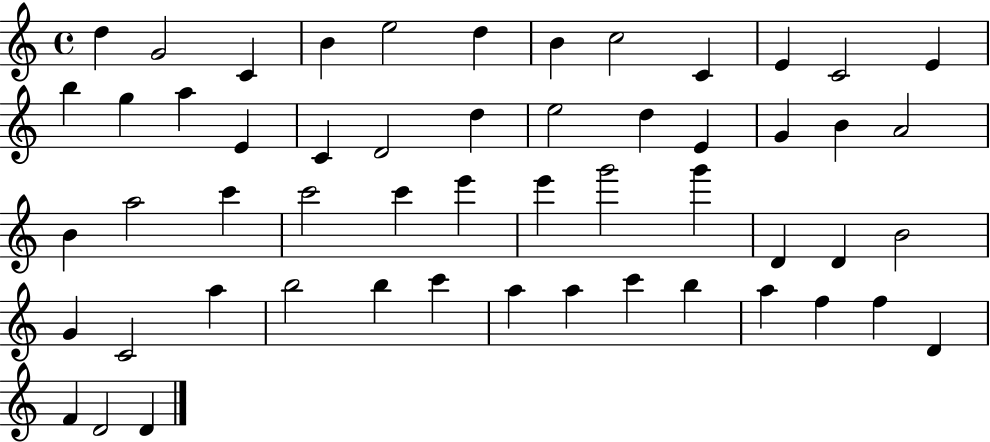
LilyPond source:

{
  \clef treble
  \time 4/4
  \defaultTimeSignature
  \key c \major
  d''4 g'2 c'4 | b'4 e''2 d''4 | b'4 c''2 c'4 | e'4 c'2 e'4 | \break b''4 g''4 a''4 e'4 | c'4 d'2 d''4 | e''2 d''4 e'4 | g'4 b'4 a'2 | \break b'4 a''2 c'''4 | c'''2 c'''4 e'''4 | e'''4 g'''2 g'''4 | d'4 d'4 b'2 | \break g'4 c'2 a''4 | b''2 b''4 c'''4 | a''4 a''4 c'''4 b''4 | a''4 f''4 f''4 d'4 | \break f'4 d'2 d'4 | \bar "|."
}